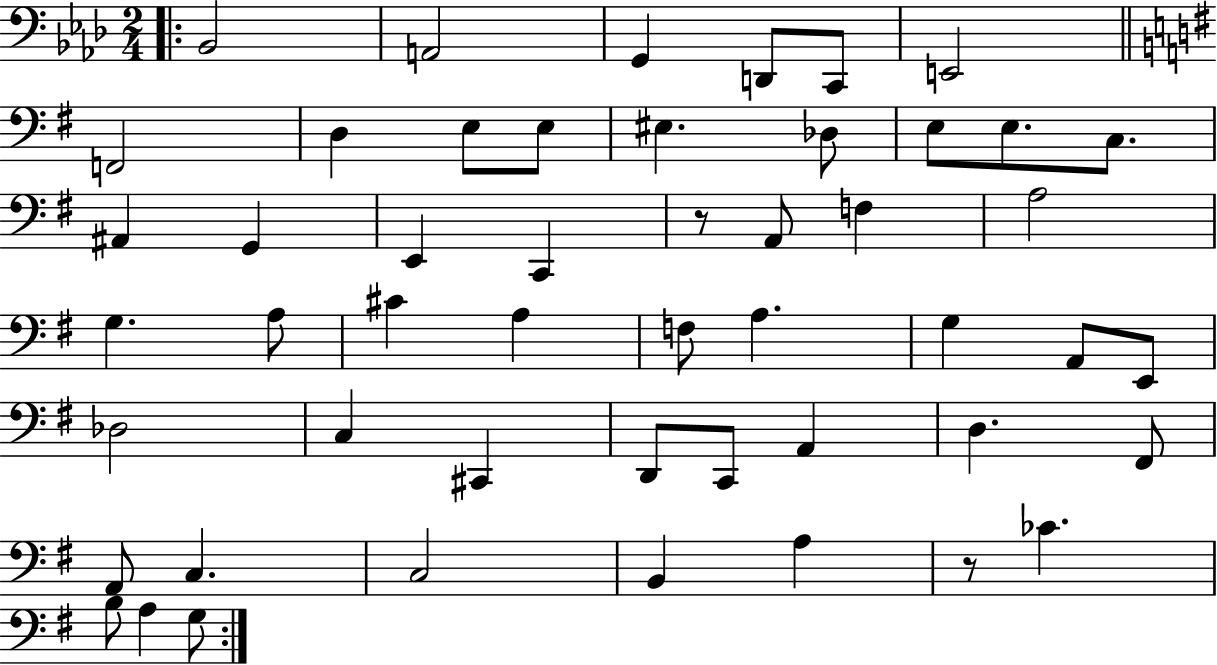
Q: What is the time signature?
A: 2/4